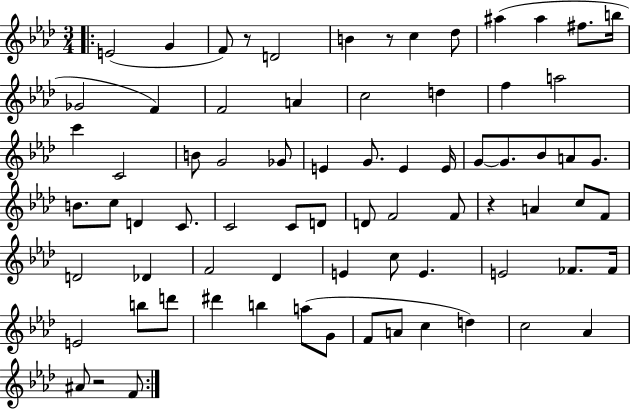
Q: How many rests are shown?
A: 4